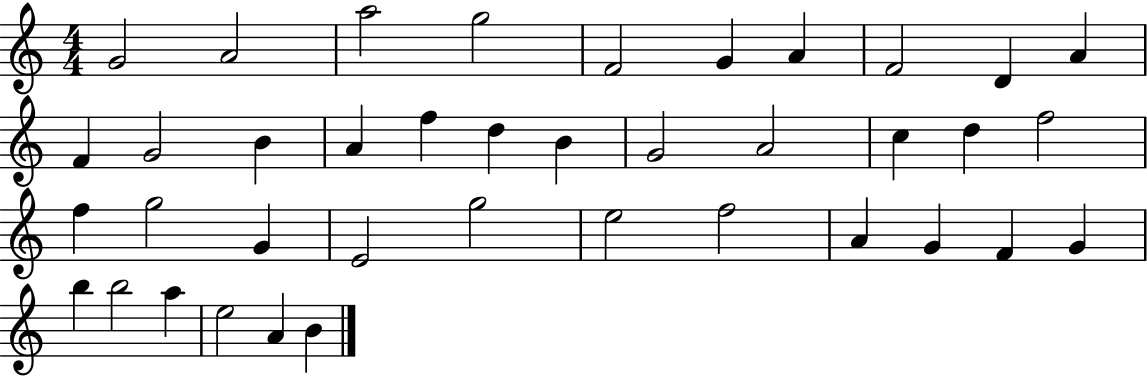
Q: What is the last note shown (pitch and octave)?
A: B4